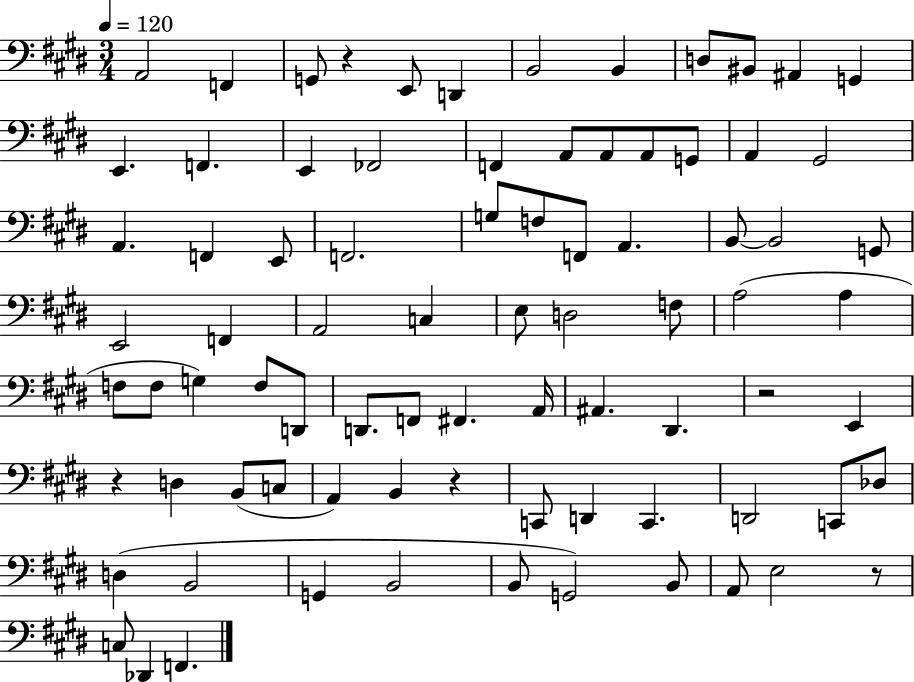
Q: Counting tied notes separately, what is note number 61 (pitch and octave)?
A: D2